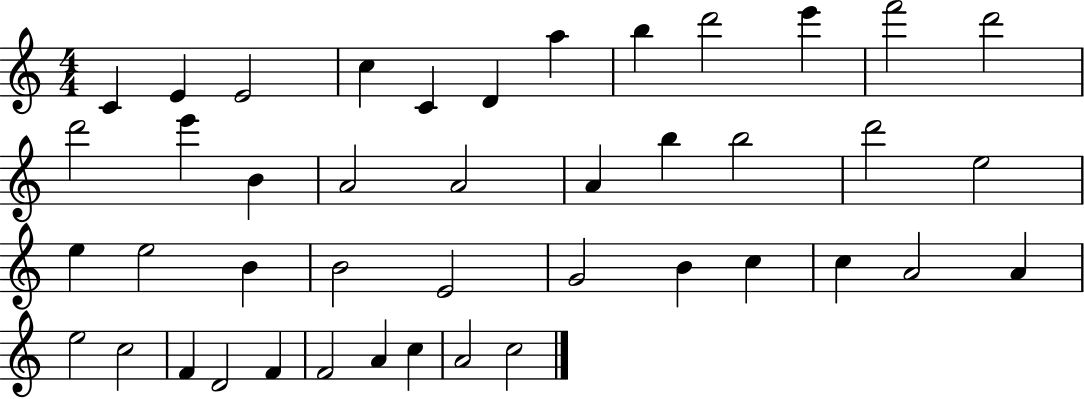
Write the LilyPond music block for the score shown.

{
  \clef treble
  \numericTimeSignature
  \time 4/4
  \key c \major
  c'4 e'4 e'2 | c''4 c'4 d'4 a''4 | b''4 d'''2 e'''4 | f'''2 d'''2 | \break d'''2 e'''4 b'4 | a'2 a'2 | a'4 b''4 b''2 | d'''2 e''2 | \break e''4 e''2 b'4 | b'2 e'2 | g'2 b'4 c''4 | c''4 a'2 a'4 | \break e''2 c''2 | f'4 d'2 f'4 | f'2 a'4 c''4 | a'2 c''2 | \break \bar "|."
}